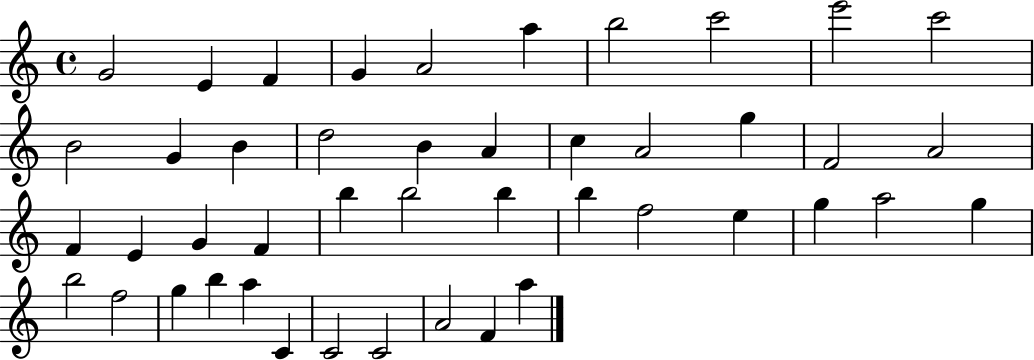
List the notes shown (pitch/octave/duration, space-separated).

G4/h E4/q F4/q G4/q A4/h A5/q B5/h C6/h E6/h C6/h B4/h G4/q B4/q D5/h B4/q A4/q C5/q A4/h G5/q F4/h A4/h F4/q E4/q G4/q F4/q B5/q B5/h B5/q B5/q F5/h E5/q G5/q A5/h G5/q B5/h F5/h G5/q B5/q A5/q C4/q C4/h C4/h A4/h F4/q A5/q